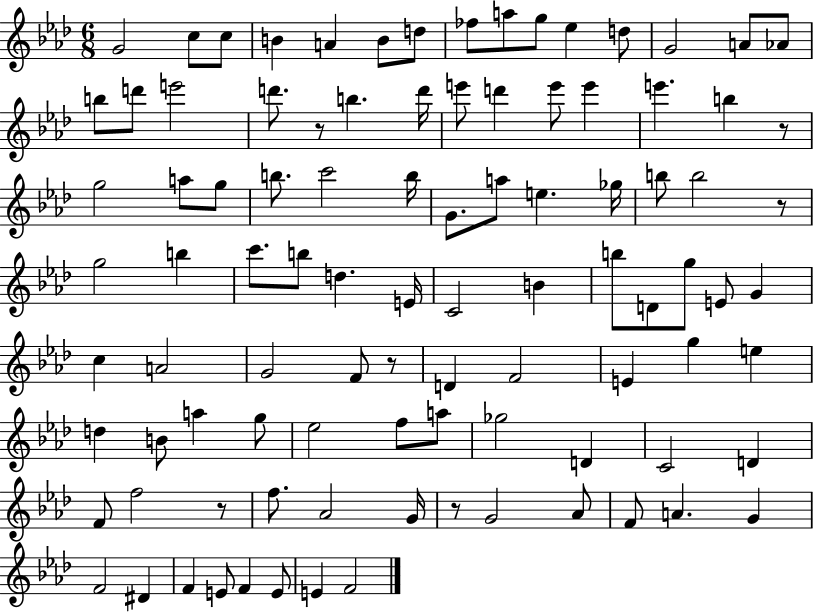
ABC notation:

X:1
T:
M:6/8
L:1/8
K:Ab
G4 c c | =B2 =A2 =B =d | _f =a g e2 =d | G4 =A _A |
=b =d' =e'4 | =d'3/2 z =b3 =d'/2 | =e' =d'2 =e' =e'2 | =e'3 =b2 z |
g4 =a g | =b3/2 c'4 =b/2 | G3/2 =a =e3 _g/2 | =b =b4 z |
g4 =b2 | c'3/2 =b =d3 =E/2 | C4 =B2 | =b =D g =E G2 |
c2 =A4 | G4 F z | =D2 F4 | =E2 g2 =e2 |
=d2 =B =a2 g | e4 f =a | _g4 =D2 | C4 =D2 |
F f4 z | f3/2 A4 G/2 | z G4 A | F =A3 G2 |
F4 ^D2 | F2 =E F2 =E | =E2 F4 |]